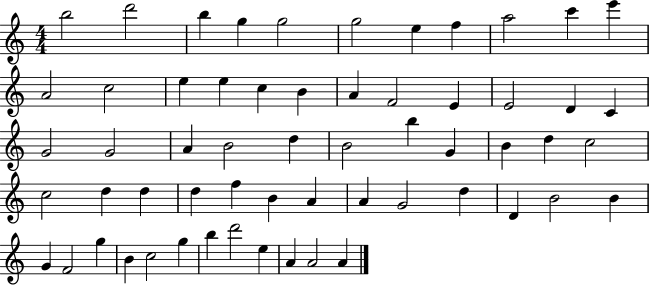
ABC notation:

X:1
T:
M:4/4
L:1/8
K:C
b4 d'4 | b2 g2 g4 | g4 e2 f2 | a4 c'2 e'2 |
A4 c4 | e2 e2 c2 B2 | A2 F4 E2 | E4 D2 C2 |
G4 G4 | A2 B4 d2 | B4 b2 G2 | B2 d2 c4 |
c4 d2 d2 | d2 f2 B2 A2 | A2 G4 d2 | D2 B4 B2 |
G2 F4 g2 | B2 c4 g2 | b2 d'4 e2 | A2 A4 A2 |]